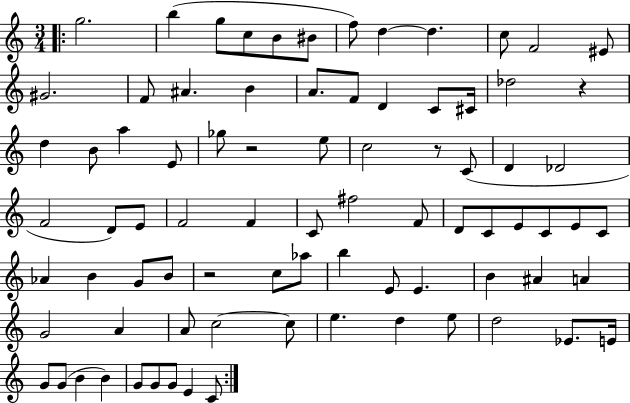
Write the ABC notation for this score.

X:1
T:
M:3/4
L:1/8
K:C
|: g6 | (b2 g c B ^B | f) d2- d3 | c F4 ^E |
^G6 | F ^A3 B2 | A3/2 F D2 C ^C/2 | _d4 z2 |
d2 B a2 E | _g z4 e | c4 z (C | D2 _D4 |
F4 D) E | F4 F2 | C ^f4 =F | D C E C E C |
_A2 B2 G B | z4 c _a | b2 E E3 | B2 ^A2 =A2 |
G4 A2 | A c4- c | e3 d2 e | d4 _E3/2 =E/2 |
G (G B2 B2) | G G G E2 C :|